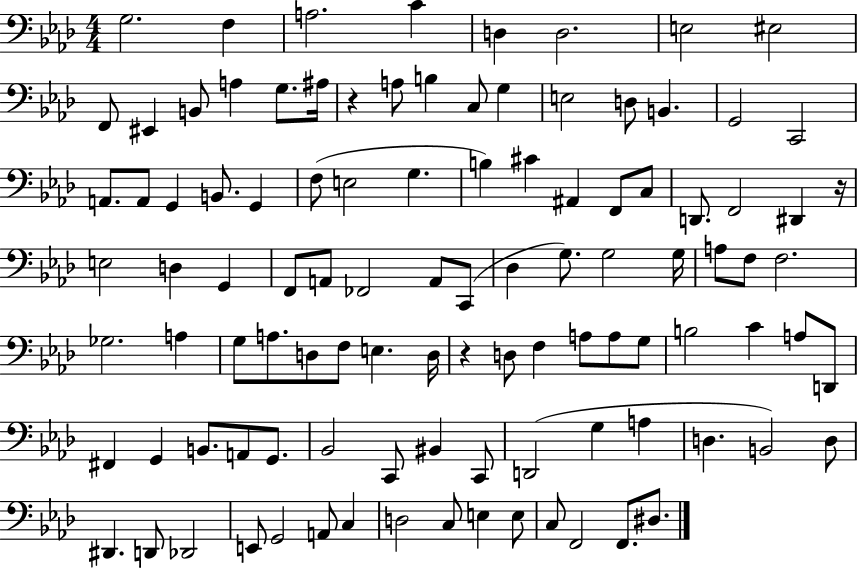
X:1
T:
M:4/4
L:1/8
K:Ab clef=bass
G,6 F,2 | =A,6 C2 | =D,2 =D,6 | =E,4 ^E,4 |
F,, ^E,,2 =B,, =A,2 G,3/2 ^A,/2 | z2 =A, =B,2 C, G,2 | =E,4 =D, =B,,3 | G,,4 C,,4 |
=A,,3/2 =A,, G,,2 =B,,3/2 G,,2 | (F, =E,4 G,3 | =B,2) ^C2 ^A,,2 F,, =C, | =D,,3/2 F,,4 ^D,,2 z/2 |
=E,4 =D,2 G,,2 | F,, =A,, _F,,4 =A,, (C,, | D,2 G,3/2) G,4 G,/2 | =A, F, F,6 |
_G,6 =A,2 | G, =A,3/2 =D, F, =E,3 =D,/2 | z2 =D, F,2 =A, =A, G, | =B,4 C2 =A, =D,, |
^F,,2 G,,2 =B,,3/2 =A,, G,,3/2 | B,,4 C,, ^B,,2 C,, | (=D,,4 G,2 =A,2 | =D,3 =B,,4) =D, |
^D,,3 =D,, _D,,4 | =E,, G,,4 =A,, C,2 | =D,4 C, =E,2 =E, | C, F,,4 F,,3/2 ^D,3/2 |]